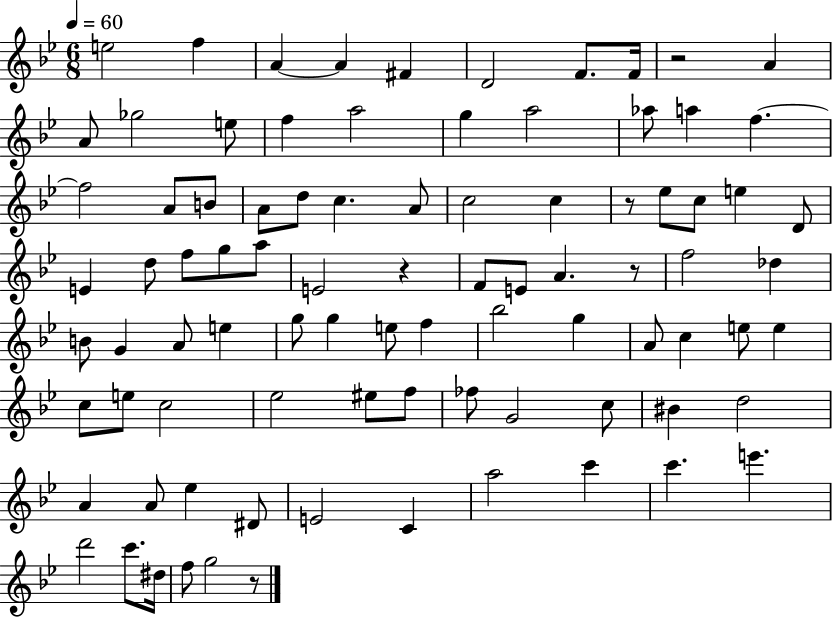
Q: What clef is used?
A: treble